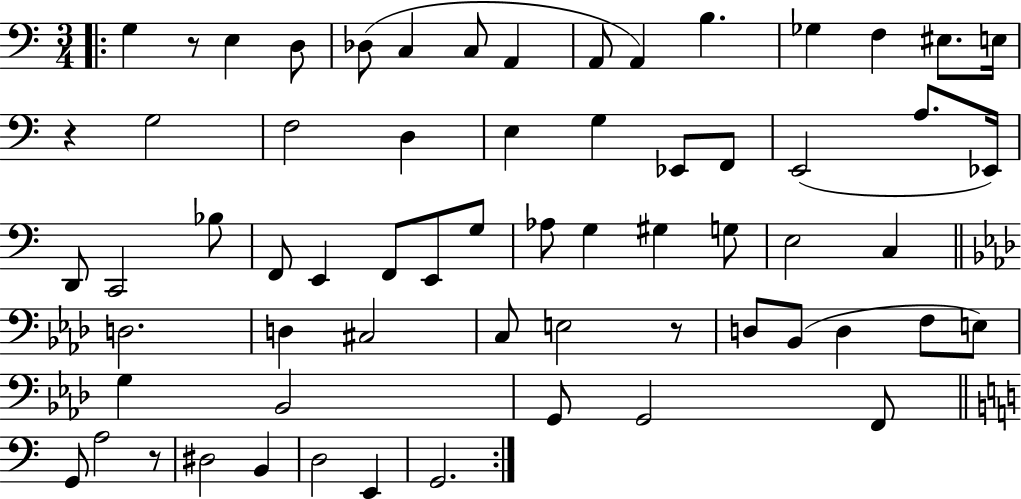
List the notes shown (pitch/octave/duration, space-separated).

G3/q R/e E3/q D3/e Db3/e C3/q C3/e A2/q A2/e A2/q B3/q. Gb3/q F3/q E#3/e. E3/s R/q G3/h F3/h D3/q E3/q G3/q Eb2/e F2/e E2/h A3/e. Eb2/s D2/e C2/h Bb3/e F2/e E2/q F2/e E2/e G3/e Ab3/e G3/q G#3/q G3/e E3/h C3/q D3/h. D3/q C#3/h C3/e E3/h R/e D3/e Bb2/e D3/q F3/e E3/e G3/q Bb2/h G2/e G2/h F2/e G2/e A3/h R/e D#3/h B2/q D3/h E2/q G2/h.